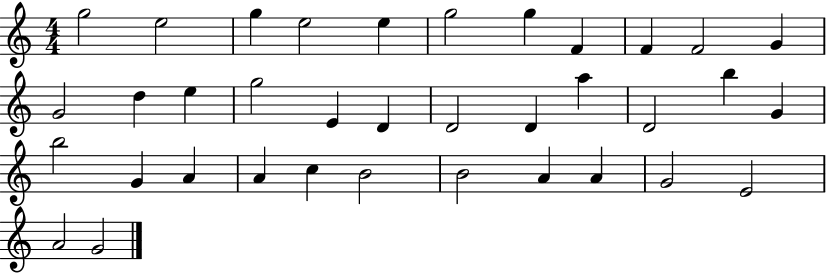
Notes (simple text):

G5/h E5/h G5/q E5/h E5/q G5/h G5/q F4/q F4/q F4/h G4/q G4/h D5/q E5/q G5/h E4/q D4/q D4/h D4/q A5/q D4/h B5/q G4/q B5/h G4/q A4/q A4/q C5/q B4/h B4/h A4/q A4/q G4/h E4/h A4/h G4/h